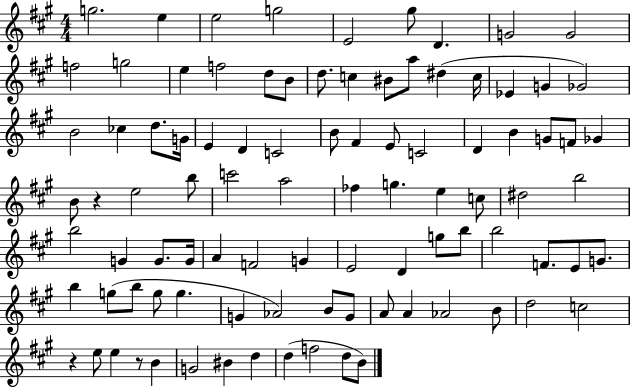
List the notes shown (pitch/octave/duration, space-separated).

G5/h. E5/q E5/h G5/h E4/h G#5/e D4/q. G4/h G4/h F5/h G5/h E5/q F5/h D5/e B4/e D5/e. C5/q B#4/e A5/e D#5/q C5/s Eb4/q G4/q Gb4/h B4/h Cb5/q D5/e. G4/s E4/q D4/q C4/h B4/e F#4/q E4/e C4/h D4/q B4/q G4/e F4/e Gb4/q B4/e R/q E5/h B5/e C6/h A5/h Fb5/q G5/q. E5/q C5/e D#5/h B5/h B5/h G4/q G4/e. G4/s A4/q F4/h G4/q E4/h D4/q G5/e B5/e B5/h F4/e. E4/e G4/e. B5/q G5/e B5/e G5/e G5/q. G4/q Ab4/h B4/e G4/e A4/e A4/q Ab4/h B4/e D5/h C5/h R/q E5/e E5/q R/e B4/q G4/h B#4/q D5/q D5/q F5/h D5/e B4/e